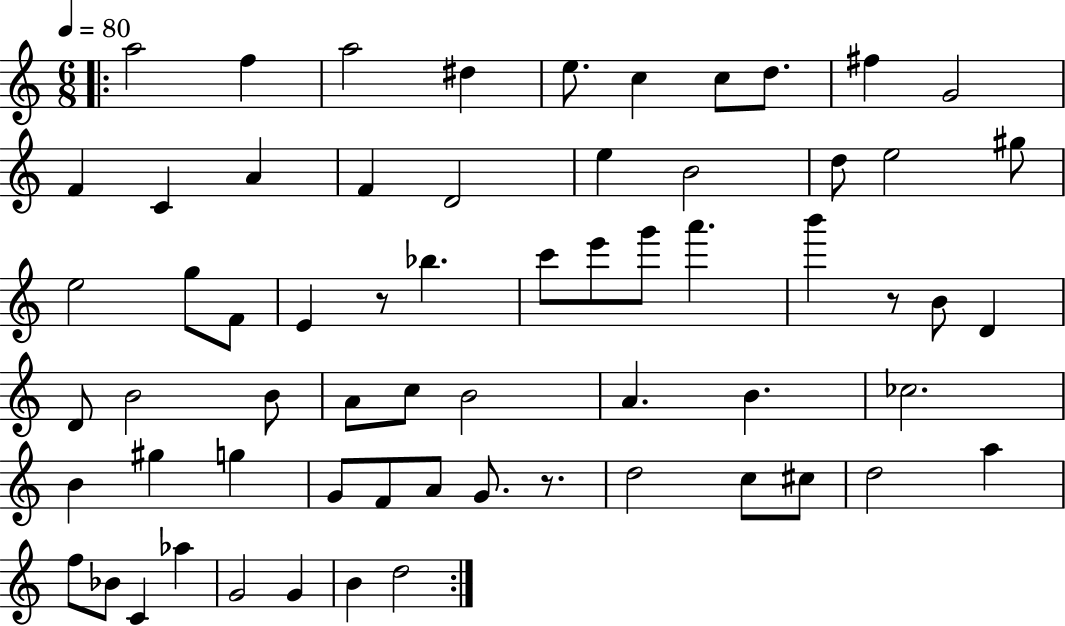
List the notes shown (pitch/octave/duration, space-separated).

A5/h F5/q A5/h D#5/q E5/e. C5/q C5/e D5/e. F#5/q G4/h F4/q C4/q A4/q F4/q D4/h E5/q B4/h D5/e E5/h G#5/e E5/h G5/e F4/e E4/q R/e Bb5/q. C6/e E6/e G6/e A6/q. B6/q R/e B4/e D4/q D4/e B4/h B4/e A4/e C5/e B4/h A4/q. B4/q. Cb5/h. B4/q G#5/q G5/q G4/e F4/e A4/e G4/e. R/e. D5/h C5/e C#5/e D5/h A5/q F5/e Bb4/e C4/q Ab5/q G4/h G4/q B4/q D5/h